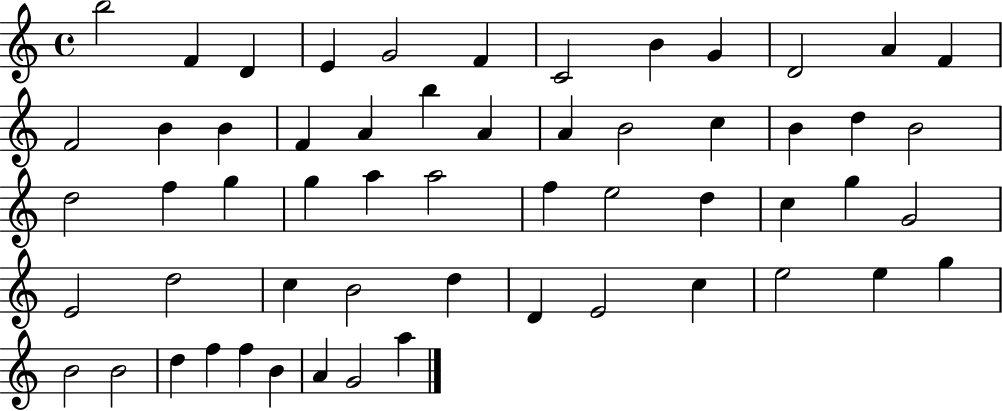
X:1
T:
M:C
L:1/8
K:C
b4 F2 D2 | E2 G4 F2 | C4 B2 G2 | D4 A2 F2 |
F4 B2 B2 | F2 A2 b2 A2 | A2 B4 c2 | B2 d2 B4 |
d4 f2 g2 | g2 a2 a4 | f2 e4 d2 | c2 g2 G4 |
E4 d4 | c2 B4 d2 | D2 E4 c2 | e4 e2 g2 |
B4 B4 | d2 f2 f2 B2 | A2 G4 a2 |]